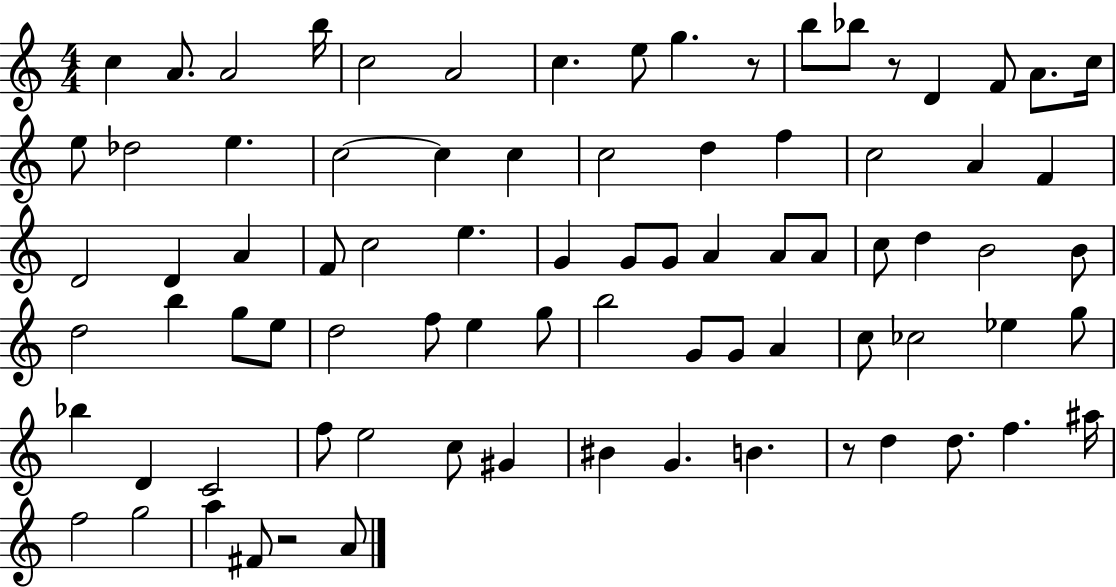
{
  \clef treble
  \numericTimeSignature
  \time 4/4
  \key c \major
  c''4 a'8. a'2 b''16 | c''2 a'2 | c''4. e''8 g''4. r8 | b''8 bes''8 r8 d'4 f'8 a'8. c''16 | \break e''8 des''2 e''4. | c''2~ c''4 c''4 | c''2 d''4 f''4 | c''2 a'4 f'4 | \break d'2 d'4 a'4 | f'8 c''2 e''4. | g'4 g'8 g'8 a'4 a'8 a'8 | c''8 d''4 b'2 b'8 | \break d''2 b''4 g''8 e''8 | d''2 f''8 e''4 g''8 | b''2 g'8 g'8 a'4 | c''8 ces''2 ees''4 g''8 | \break bes''4 d'4 c'2 | f''8 e''2 c''8 gis'4 | bis'4 g'4. b'4. | r8 d''4 d''8. f''4. ais''16 | \break f''2 g''2 | a''4 fis'8 r2 a'8 | \bar "|."
}